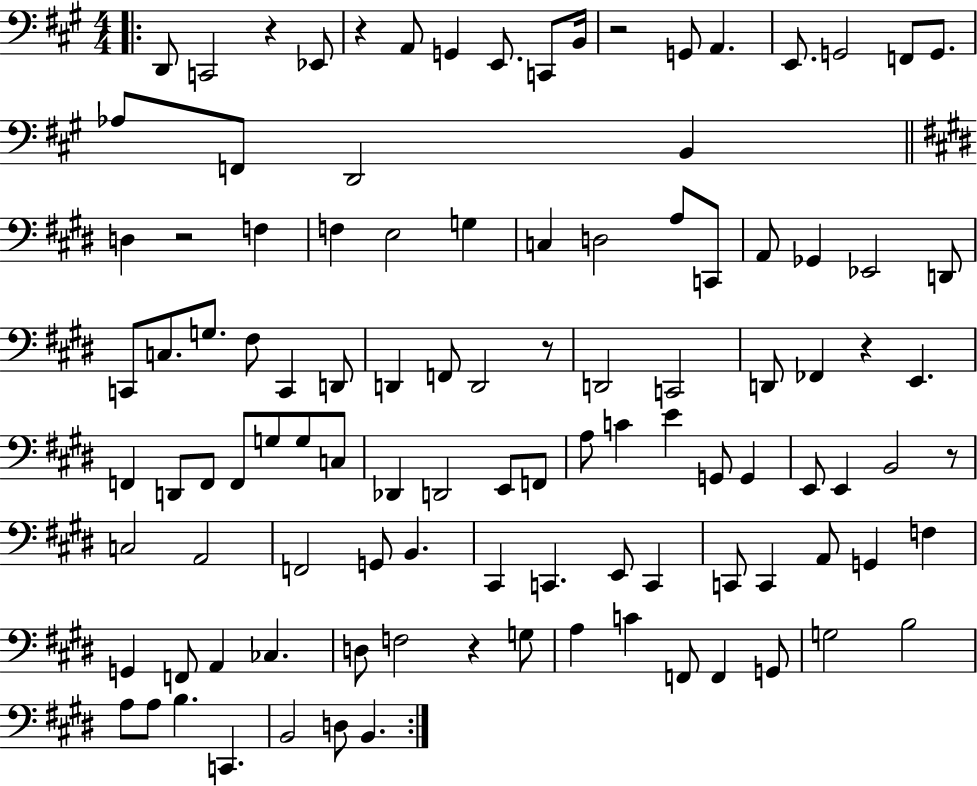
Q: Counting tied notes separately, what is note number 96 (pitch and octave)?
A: C2